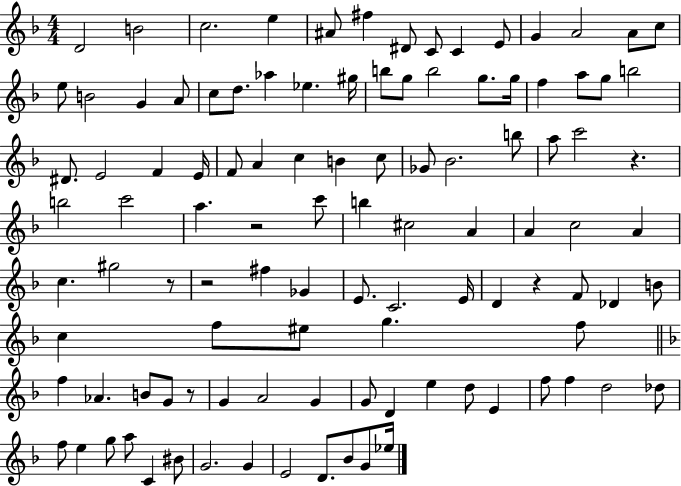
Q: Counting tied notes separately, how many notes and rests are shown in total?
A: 107